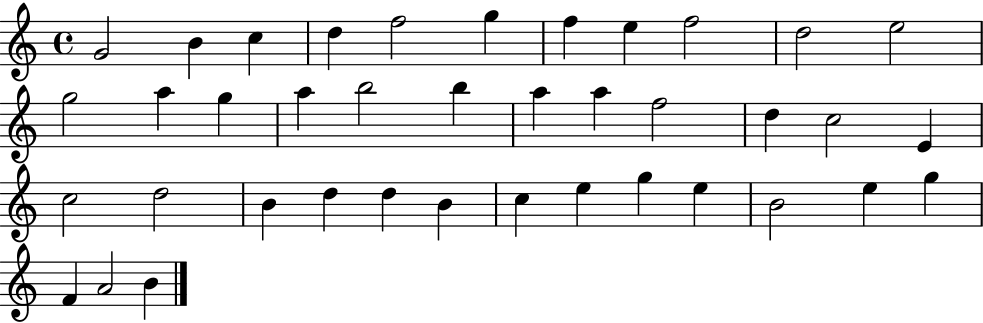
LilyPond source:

{
  \clef treble
  \time 4/4
  \defaultTimeSignature
  \key c \major
  g'2 b'4 c''4 | d''4 f''2 g''4 | f''4 e''4 f''2 | d''2 e''2 | \break g''2 a''4 g''4 | a''4 b''2 b''4 | a''4 a''4 f''2 | d''4 c''2 e'4 | \break c''2 d''2 | b'4 d''4 d''4 b'4 | c''4 e''4 g''4 e''4 | b'2 e''4 g''4 | \break f'4 a'2 b'4 | \bar "|."
}